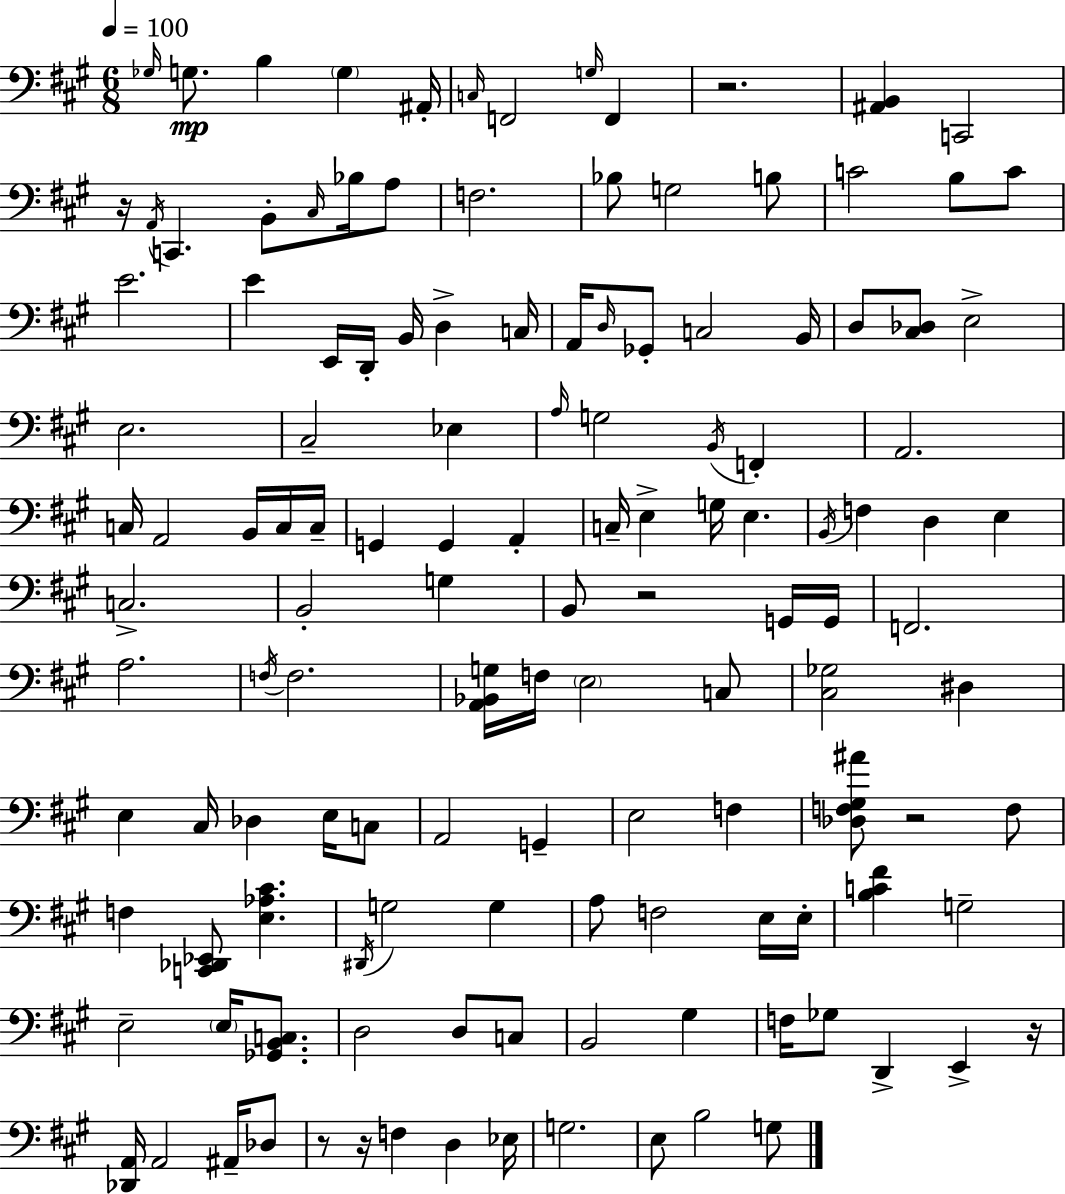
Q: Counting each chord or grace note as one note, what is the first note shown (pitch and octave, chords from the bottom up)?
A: Gb3